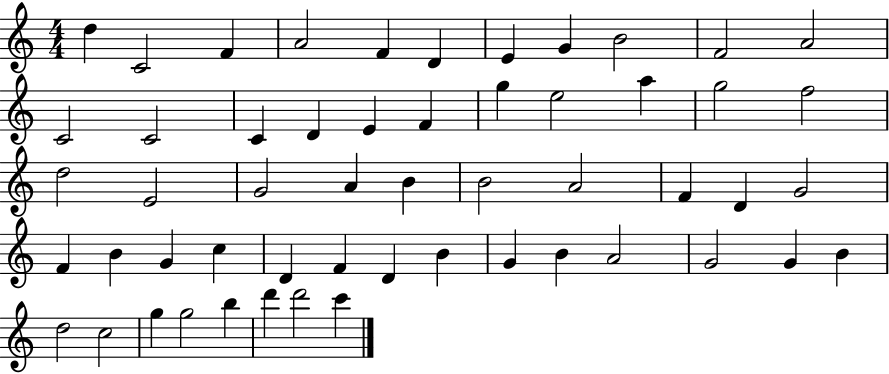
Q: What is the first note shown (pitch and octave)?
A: D5